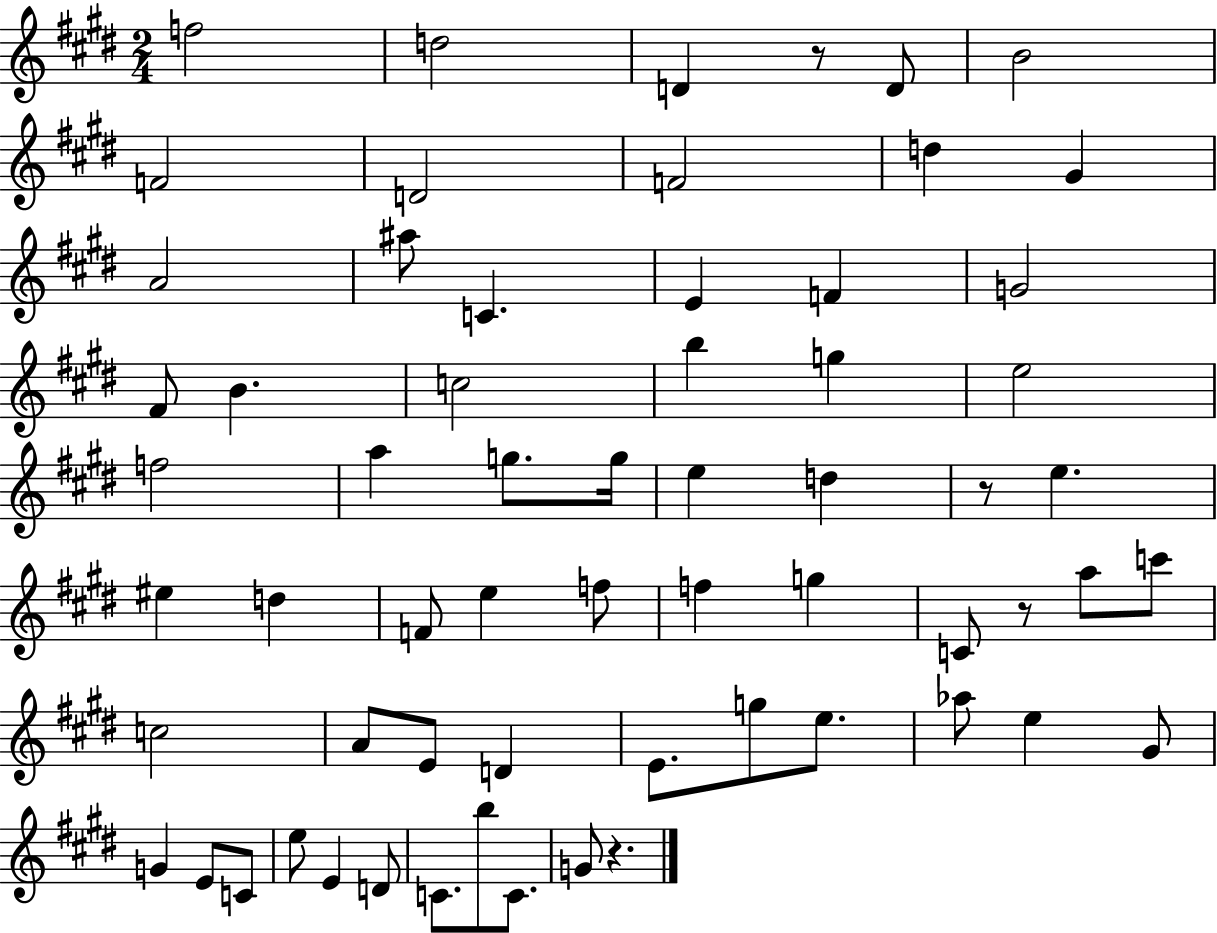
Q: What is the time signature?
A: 2/4